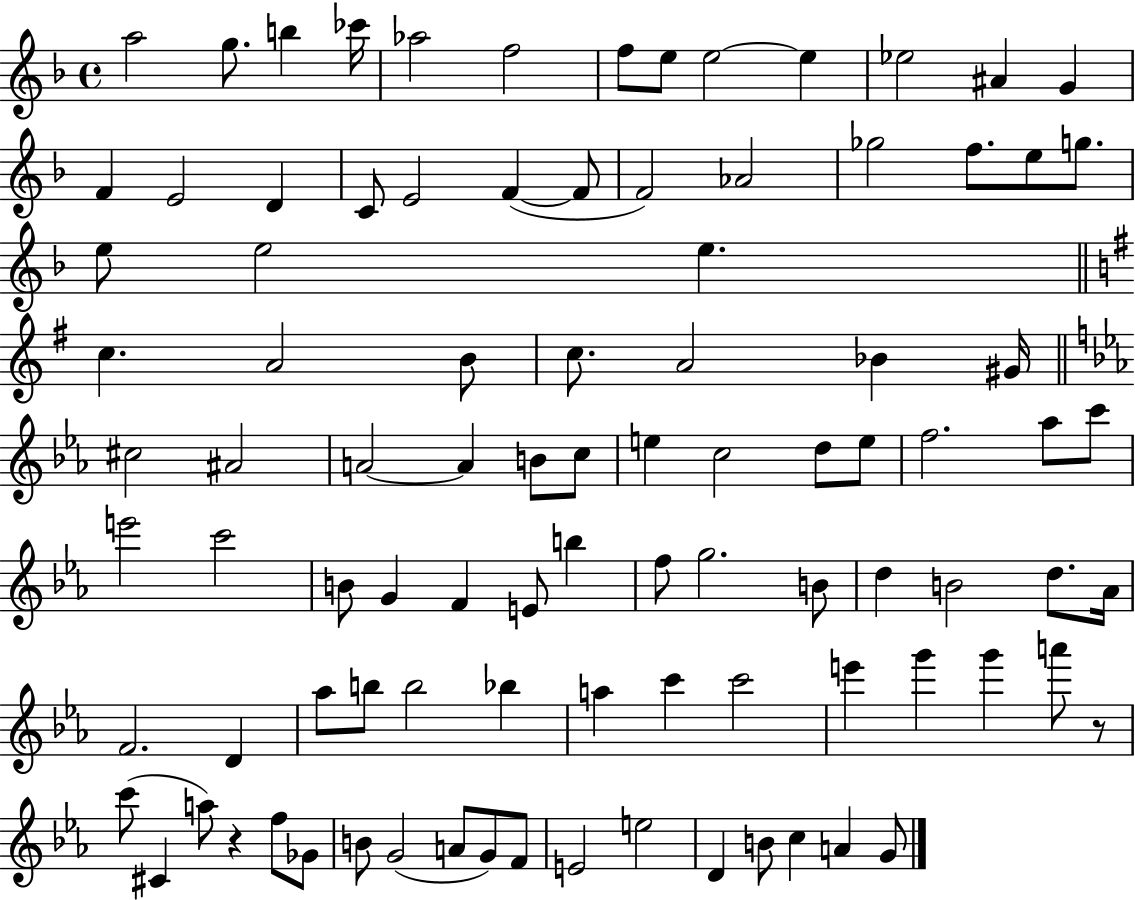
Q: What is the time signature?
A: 4/4